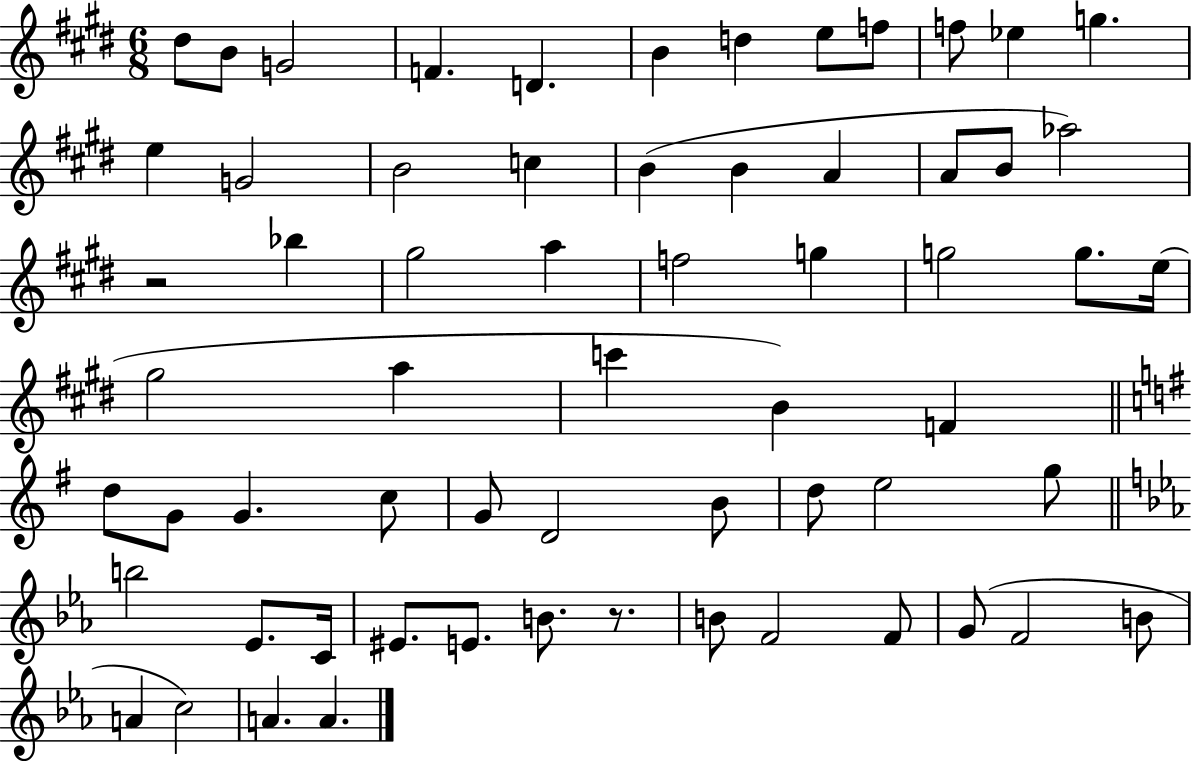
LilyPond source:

{
  \clef treble
  \numericTimeSignature
  \time 6/8
  \key e \major
  dis''8 b'8 g'2 | f'4. d'4. | b'4 d''4 e''8 f''8 | f''8 ees''4 g''4. | \break e''4 g'2 | b'2 c''4 | b'4( b'4 a'4 | a'8 b'8 aes''2) | \break r2 bes''4 | gis''2 a''4 | f''2 g''4 | g''2 g''8. e''16( | \break gis''2 a''4 | c'''4 b'4) f'4 | \bar "||" \break \key e \minor d''8 g'8 g'4. c''8 | g'8 d'2 b'8 | d''8 e''2 g''8 | \bar "||" \break \key c \minor b''2 ees'8. c'16 | eis'8. e'8. b'8. r8. | b'8 f'2 f'8 | g'8( f'2 b'8 | \break a'4 c''2) | a'4. a'4. | \bar "|."
}